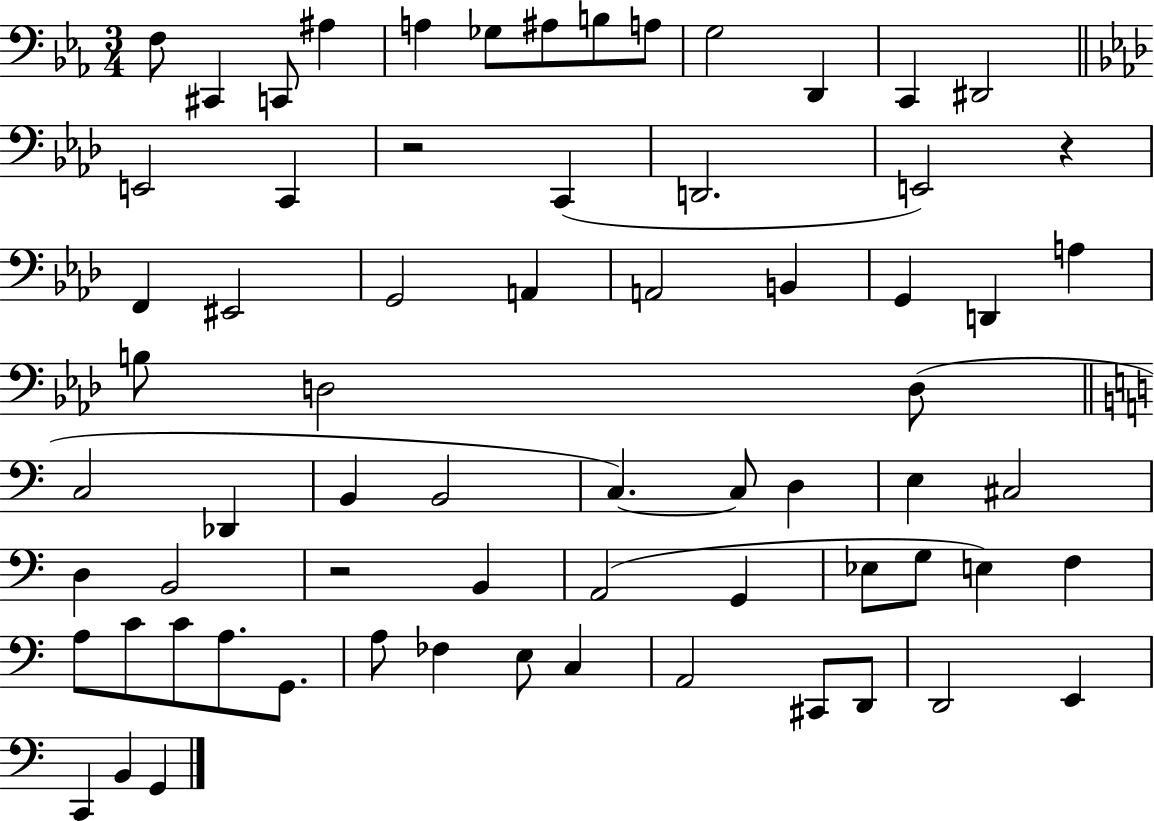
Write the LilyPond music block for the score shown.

{
  \clef bass
  \numericTimeSignature
  \time 3/4
  \key ees \major
  f8 cis,4 c,8 ais4 | a4 ges8 ais8 b8 a8 | g2 d,4 | c,4 dis,2 | \break \bar "||" \break \key aes \major e,2 c,4 | r2 c,4( | d,2. | e,2) r4 | \break f,4 eis,2 | g,2 a,4 | a,2 b,4 | g,4 d,4 a4 | \break b8 d2 d8( | \bar "||" \break \key c \major c2 des,4 | b,4 b,2 | c4.~) c8 d4 | e4 cis2 | \break d4 b,2 | r2 b,4 | a,2( g,4 | ees8 g8 e4) f4 | \break a8 c'8 c'8 a8. g,8. | a8 fes4 e8 c4 | a,2 cis,8 d,8 | d,2 e,4 | \break c,4 b,4 g,4 | \bar "|."
}